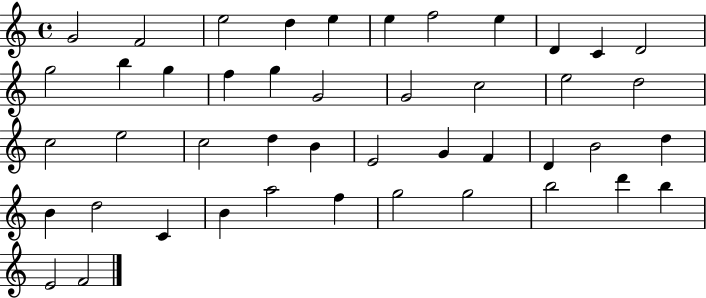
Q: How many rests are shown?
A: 0